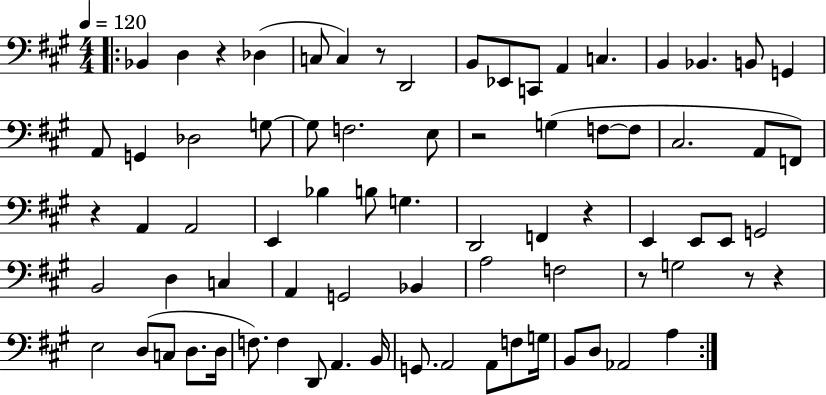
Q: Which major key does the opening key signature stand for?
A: A major